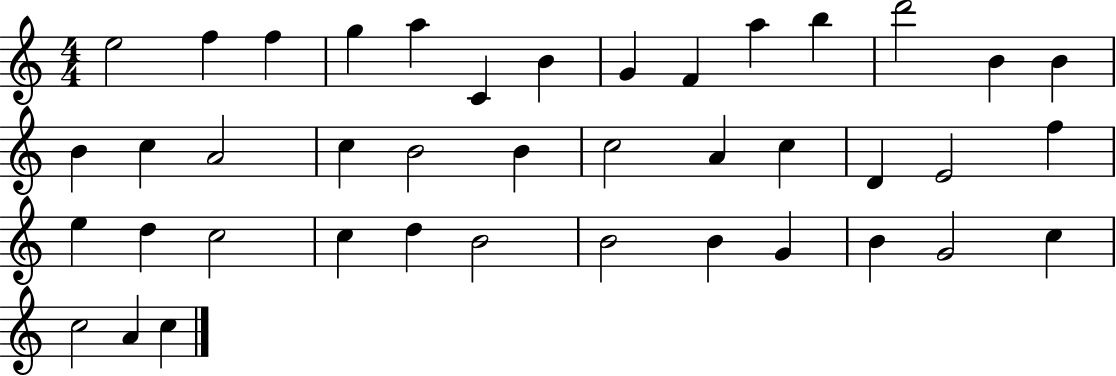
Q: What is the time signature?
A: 4/4